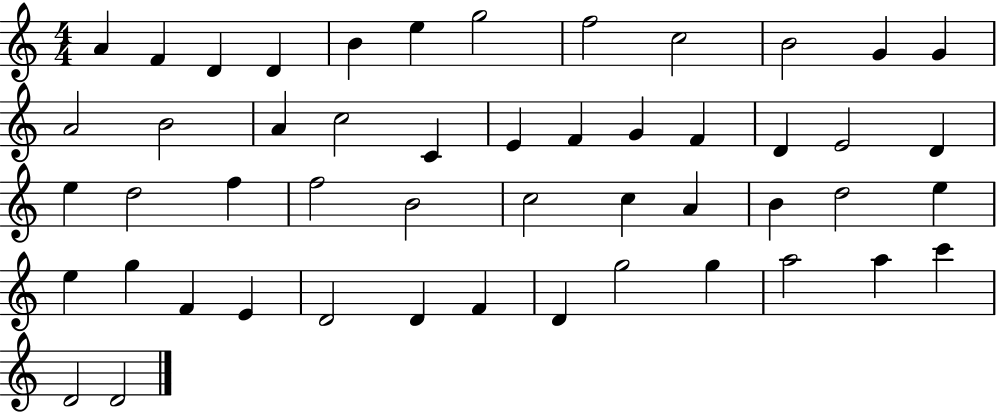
A4/q F4/q D4/q D4/q B4/q E5/q G5/h F5/h C5/h B4/h G4/q G4/q A4/h B4/h A4/q C5/h C4/q E4/q F4/q G4/q F4/q D4/q E4/h D4/q E5/q D5/h F5/q F5/h B4/h C5/h C5/q A4/q B4/q D5/h E5/q E5/q G5/q F4/q E4/q D4/h D4/q F4/q D4/q G5/h G5/q A5/h A5/q C6/q D4/h D4/h